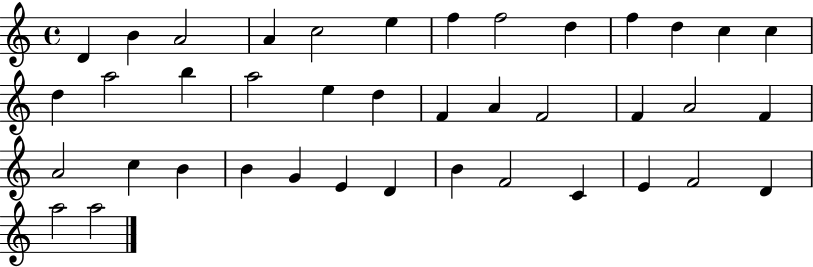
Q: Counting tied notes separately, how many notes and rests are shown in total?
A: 40